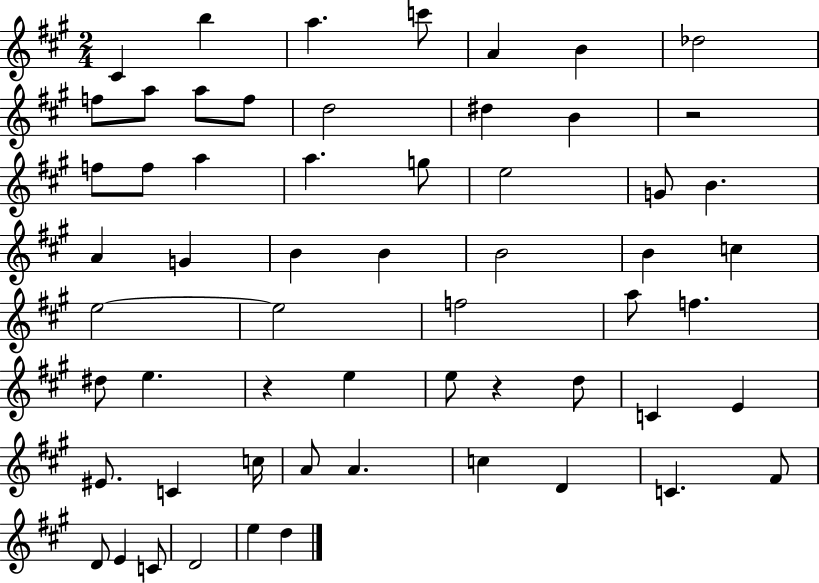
X:1
T:
M:2/4
L:1/8
K:A
C2 b2 | a3 =c' | A2 B2 | _d4 |
=f a a =f | d4 | ^d2 B2 | z4 |
=f =f a2 | a3 =g | e4 | =G B3 |
A2 =G2 | B2 B2 | B4 | B2 =c2 |
e4- | e4 | =f4 | a =f3 |
^d e3 | z2 e2 | e z2 d | =C2 E2 |
^E3/2 =C2 =c/2 | A A3 | =c2 D2 | =C3 F |
D E2 =C | D4 | e2 d2 |]